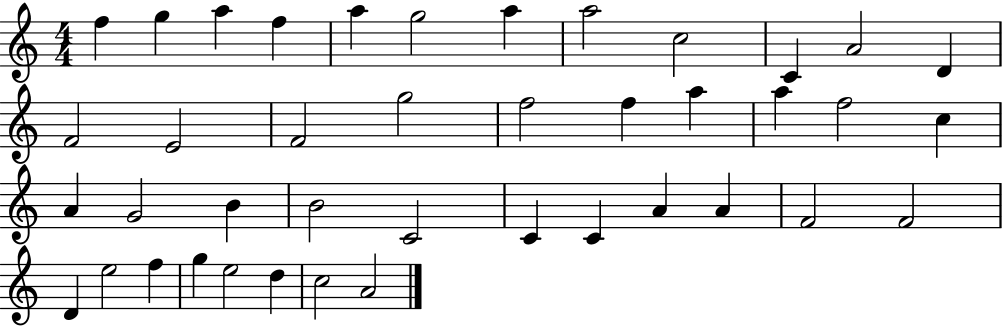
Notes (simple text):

F5/q G5/q A5/q F5/q A5/q G5/h A5/q A5/h C5/h C4/q A4/h D4/q F4/h E4/h F4/h G5/h F5/h F5/q A5/q A5/q F5/h C5/q A4/q G4/h B4/q B4/h C4/h C4/q C4/q A4/q A4/q F4/h F4/h D4/q E5/h F5/q G5/q E5/h D5/q C5/h A4/h